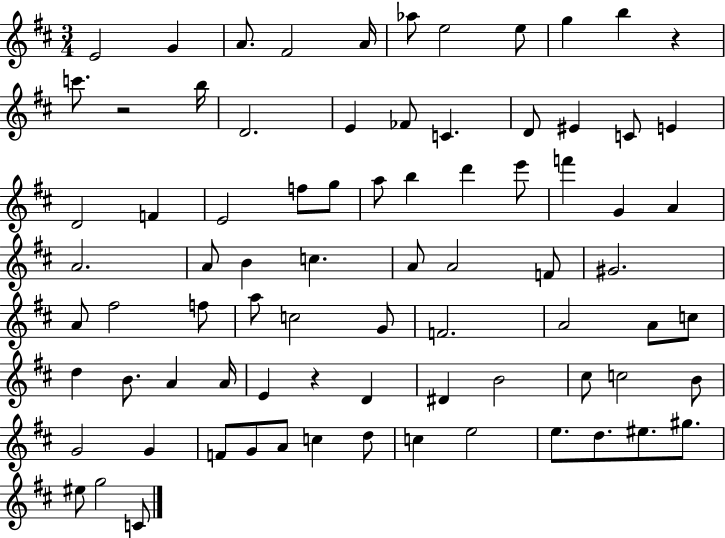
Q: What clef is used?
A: treble